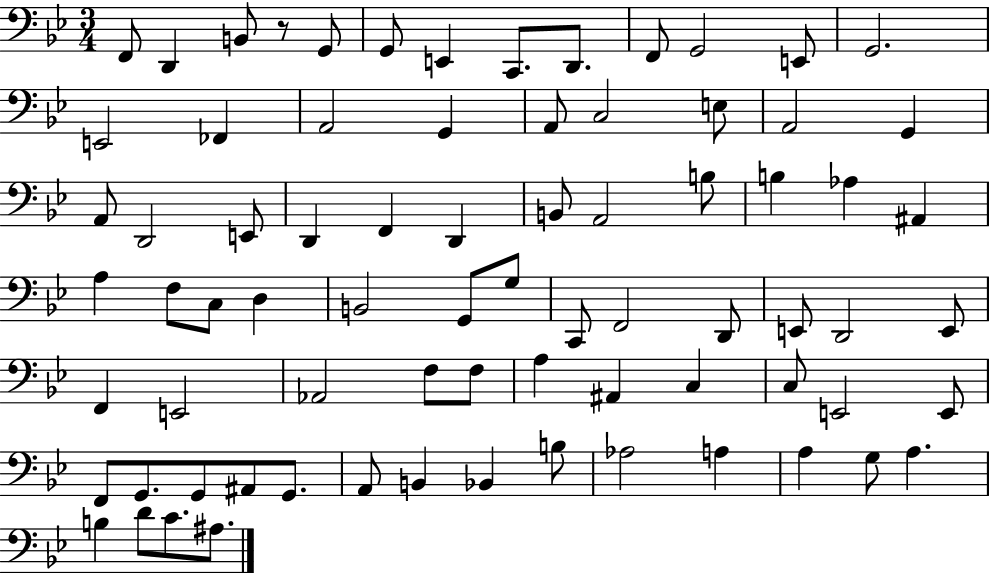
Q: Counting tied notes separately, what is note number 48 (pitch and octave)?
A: E2